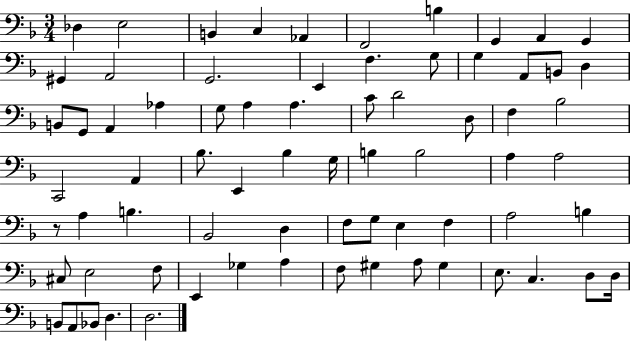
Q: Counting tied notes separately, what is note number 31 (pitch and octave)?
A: F3